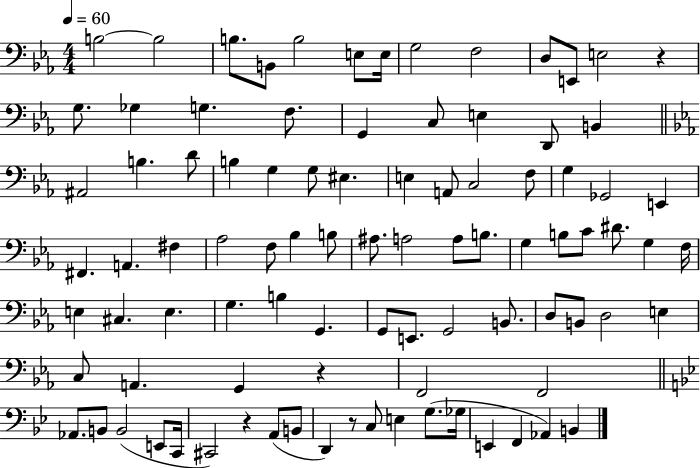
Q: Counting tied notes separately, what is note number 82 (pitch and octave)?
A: E3